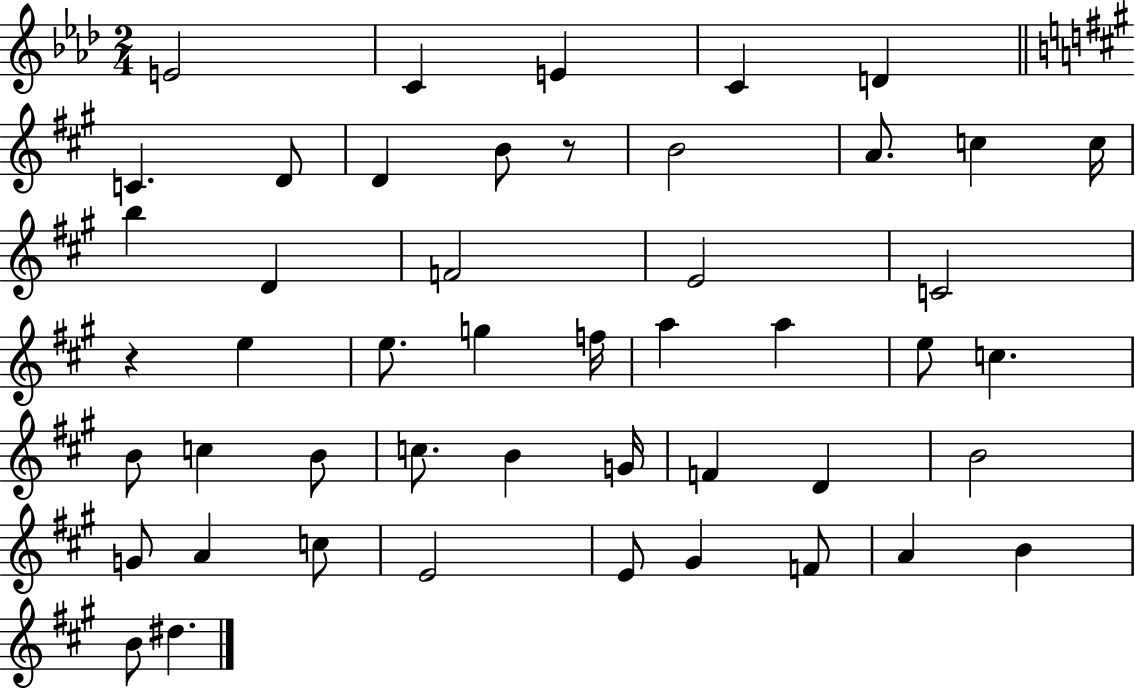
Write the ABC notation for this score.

X:1
T:
M:2/4
L:1/8
K:Ab
=E4 | C2 =E2 | C2 =D2 ||
K:A
=C3 D | D2 B z | B4 | A3/2 =c2 =c/2 |
b2 D2 | =F4 | E4 | =C4 |
z2 e2 | e3/2 =g2 =f/2 | a2 a2 | e =c3 |
B =c2 B | =c3/2 B2 =G/2 | =F2 D2 | B4 |
=G A2 =c | E4 | E G2 =F | A2 B2 |
B ^d3 |]